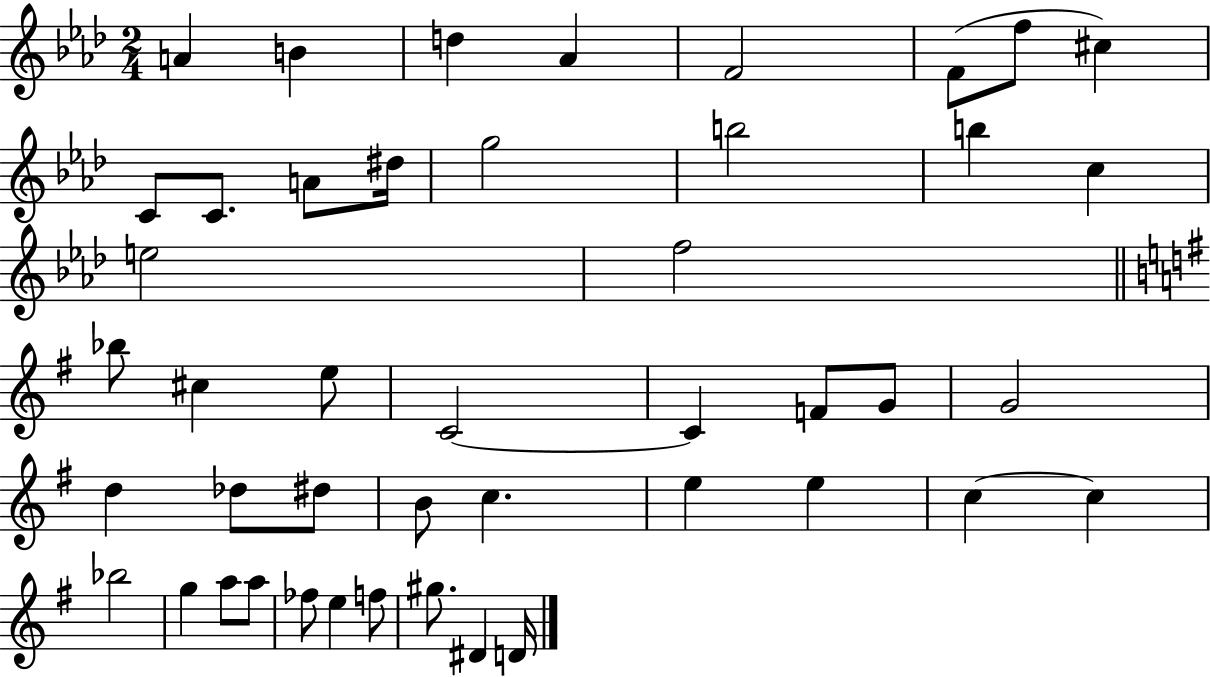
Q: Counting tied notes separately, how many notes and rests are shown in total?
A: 45